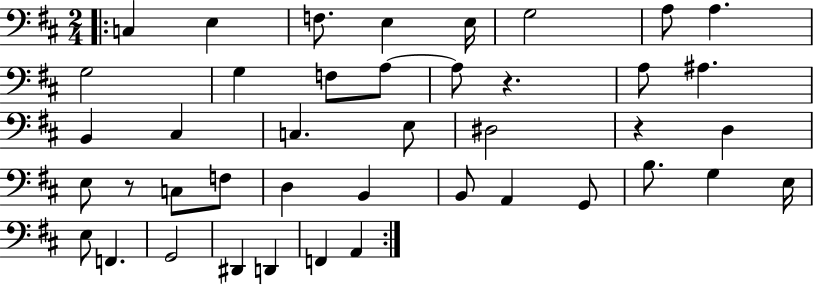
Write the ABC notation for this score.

X:1
T:
M:2/4
L:1/8
K:D clef=bass
|: =C,2 E,2 | =F,3/2 E,2 E,/2 | G,4 | A, A,3 |
G,4 | G,2 =F, A,- | A, z3 | A, ^A,3 |
B,,2 C,2 | =C,3 E, | ^D,4 | z2 D,2 |
E, z =C, =F, | D,2 B,,2 | B,, A,,2 G,, | B,3/2 G,2 E,/2 |
E, =F,,3 | G,,4 | ^D,,2 =D,,2 | =F,,2 A,,2 :|